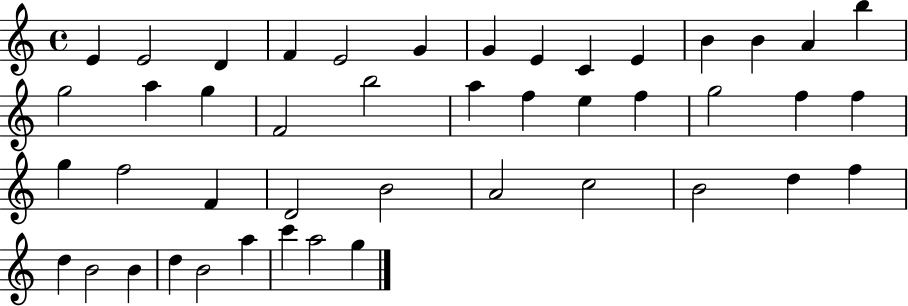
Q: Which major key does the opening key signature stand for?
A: C major